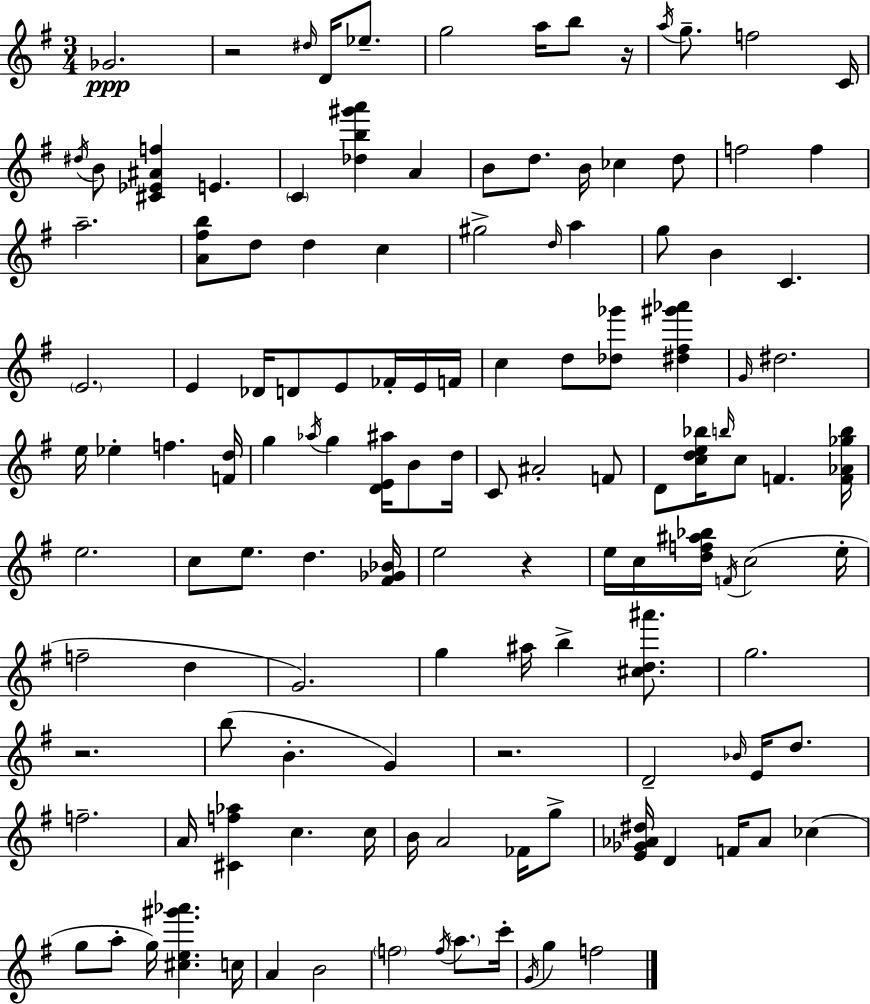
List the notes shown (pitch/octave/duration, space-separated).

Gb4/h. R/h {D#5/s} D4/s Eb5/e. G5/h A5/s B5/e R/s {A5/s} G5/e. F5/h C4/s {D#5/s} B4/e [C#4,Eb4,A#4,F5]/q E4/q. C4/q [Db5,B5,G#6,A6]/q A4/q B4/e D5/e. B4/s Cb5/q D5/e F5/h F5/q A5/h. [A4,F#5,B5]/e D5/e D5/q C5/q G#5/h {D5/s} A5/q G5/e B4/q C4/q. E4/h. E4/q Db4/s D4/e E4/e Fb4/s E4/s F4/s C5/q D5/e [Db5,Gb6]/e [D#5,F#5,G#6,Ab6]/q {G4/s} D#5/h. E5/s Eb5/q F5/q. [F4,D5]/s G5/q {Ab5/s} G5/q [D4,E4,A#5]/s B4/e D5/s C4/e A#4/h F4/e D4/e [C5,D5,E5,Bb5]/s {B5/s} C5/e F4/q. [F4,Ab4,Gb5,B5]/s E5/h. C5/e E5/e. D5/q. [F#4,Gb4,Bb4]/s E5/h R/q E5/s C5/s [D5,F5,A#5,Bb5]/s {F4/s} C5/h E5/s F5/h D5/q G4/h. G5/q A#5/s B5/q [C#5,D5,A#6]/e. G5/h. R/h. B5/e B4/q. G4/q R/h. D4/h {Bb4/s} E4/s D5/e. F5/h. A4/s [C#4,F5,Ab5]/q C5/q. C5/s B4/s A4/h Fb4/s G5/e [E4,Gb4,Ab4,D#5]/s D4/q F4/s Ab4/e Cb5/q G5/e A5/e G5/s [C#5,E5,G#6,Ab6]/q. C5/s A4/q B4/h F5/h {F5/s} A5/e. C6/s {G4/s} G5/q F5/h